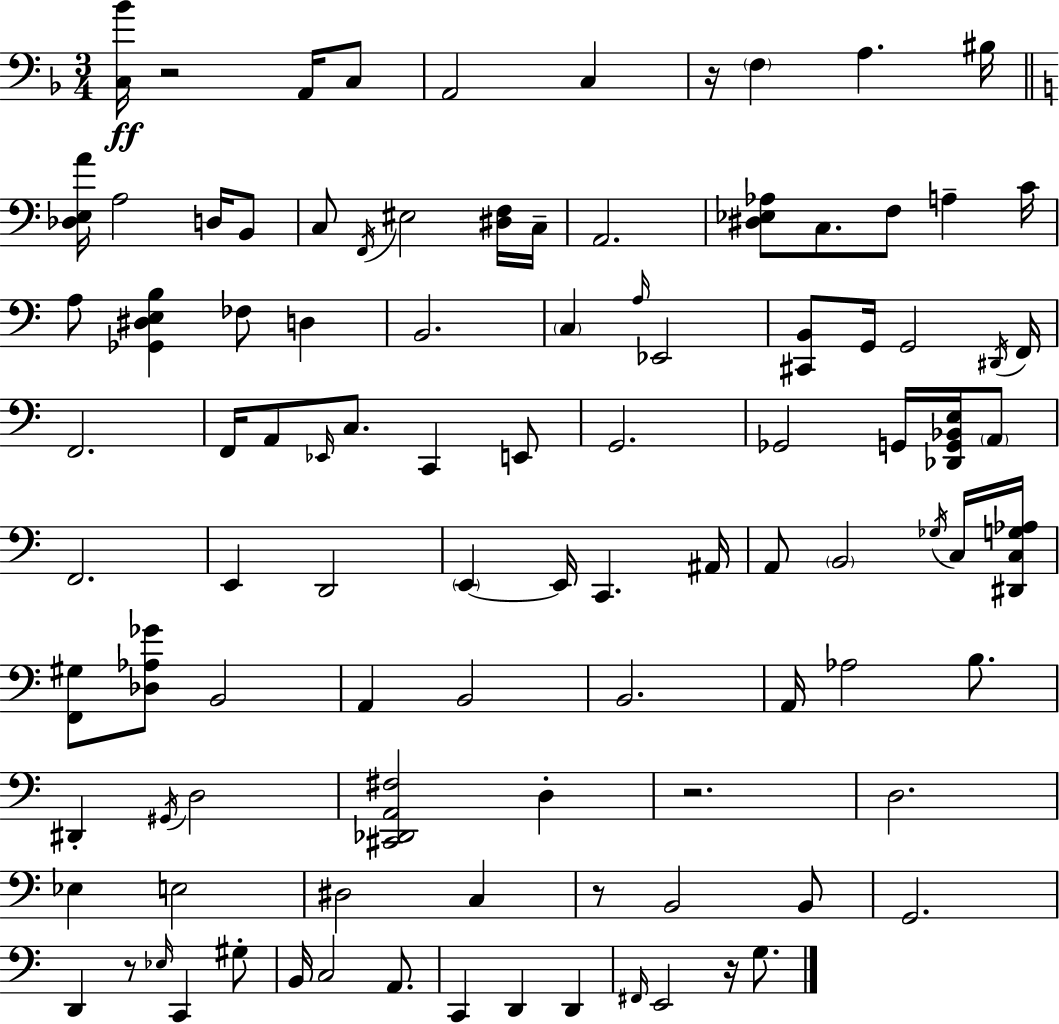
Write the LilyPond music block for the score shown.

{
  \clef bass
  \numericTimeSignature
  \time 3/4
  \key f \major
  <c bes'>16\ff r2 a,16 c8 | a,2 c4 | r16 \parenthesize f4 a4. bis16 | \bar "||" \break \key c \major <des e a'>16 a2 d16 b,8 | c8 \acciaccatura { f,16 } eis2 <dis f>16 c16-- | a,2. | <dis ees aes>8 c8. f8 a4-- c'16 | \break a8 <ges, dis e b>4 fes8 d4 | b,2. | \parenthesize c4 \grace { a16 } ees,2 | <cis, b,>8 g,16 g,2 \acciaccatura { dis,16 } f,16 | \break f,2. | f,16 a,8 \grace { ees,16 } c8. c,4 e,8 | g,2. | ges,2 g,16 <des, g, bes, e>16 \parenthesize a,8 | \break f,2. | e,4 d,2 | \parenthesize e,4~ e,16 c,4. ais,16 | a,8 \parenthesize b,2 \acciaccatura { ges16 } c16 <dis, c g aes>16 | \break <f, gis>8 <des aes ges'>8 b,2 | a,4 b,2 | b,2. | a,16 aes2 b8. | \break dis,4-. \acciaccatura { gis,16 } d2 | <cis, des, a, fis>2 d4-. | r2. | d2. | \break ees4 e2 | dis2 c4 | r8 b,2 b,8 | g,2. | \break d,4 r8 \grace { ees16 } c,4 gis8-. | b,16 c2 a,8. | c,4 d,4 d,4 | \grace { fis,16 } e,2 r16 g8. | \break \bar "|."
}